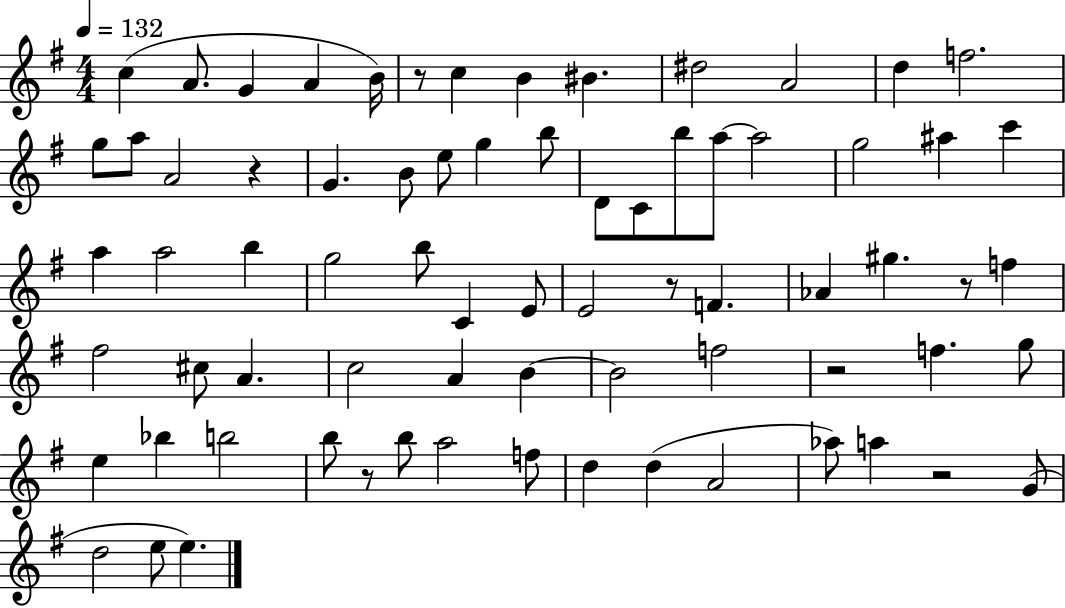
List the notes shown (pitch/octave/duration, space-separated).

C5/q A4/e. G4/q A4/q B4/s R/e C5/q B4/q B#4/q. D#5/h A4/h D5/q F5/h. G5/e A5/e A4/h R/q G4/q. B4/e E5/e G5/q B5/e D4/e C4/e B5/e A5/e A5/h G5/h A#5/q C6/q A5/q A5/h B5/q G5/h B5/e C4/q E4/e E4/h R/e F4/q. Ab4/q G#5/q. R/e F5/q F#5/h C#5/e A4/q. C5/h A4/q B4/q B4/h F5/h R/h F5/q. G5/e E5/q Bb5/q B5/h B5/e R/e B5/e A5/h F5/e D5/q D5/q A4/h Ab5/e A5/q R/h G4/e D5/h E5/e E5/q.